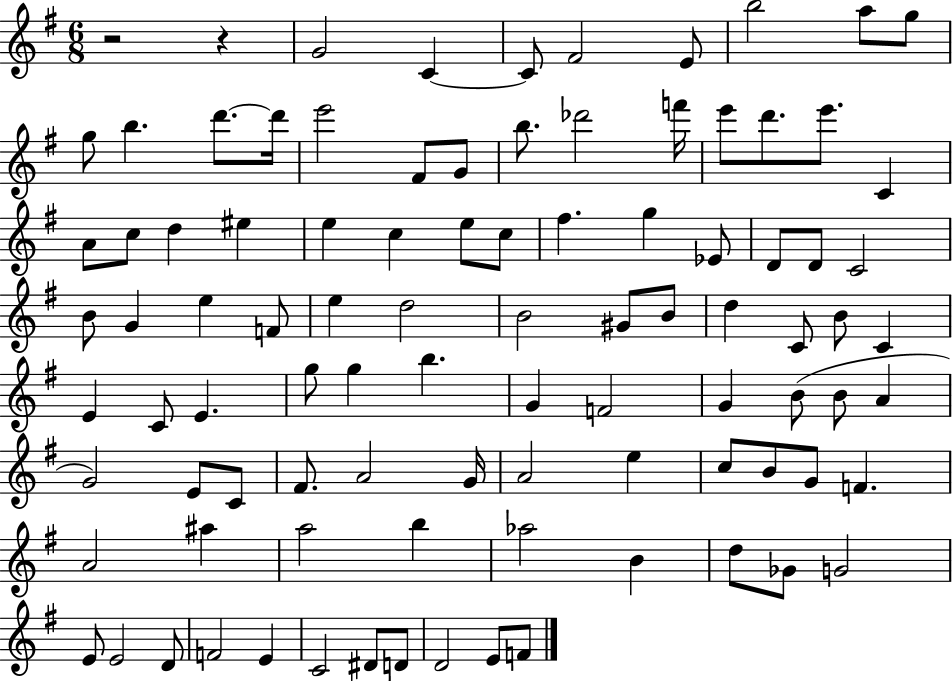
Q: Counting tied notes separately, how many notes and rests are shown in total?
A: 95